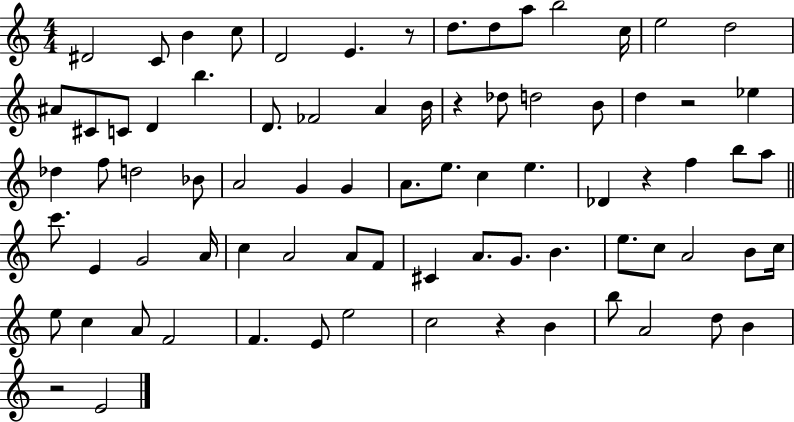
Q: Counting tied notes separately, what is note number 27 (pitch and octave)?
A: Eb5